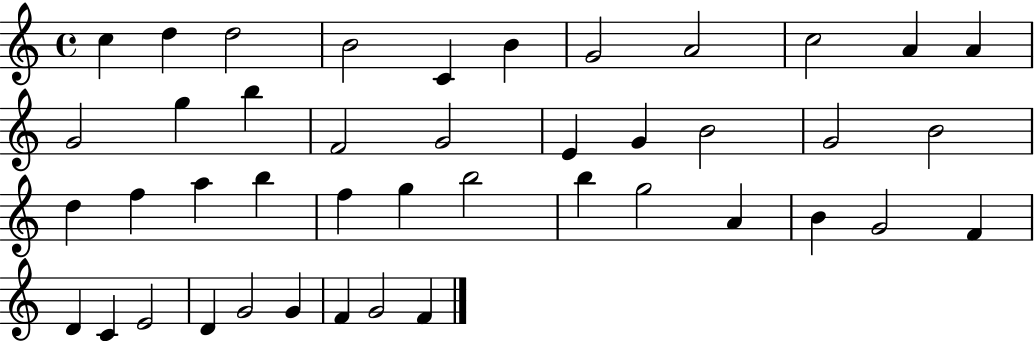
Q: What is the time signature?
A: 4/4